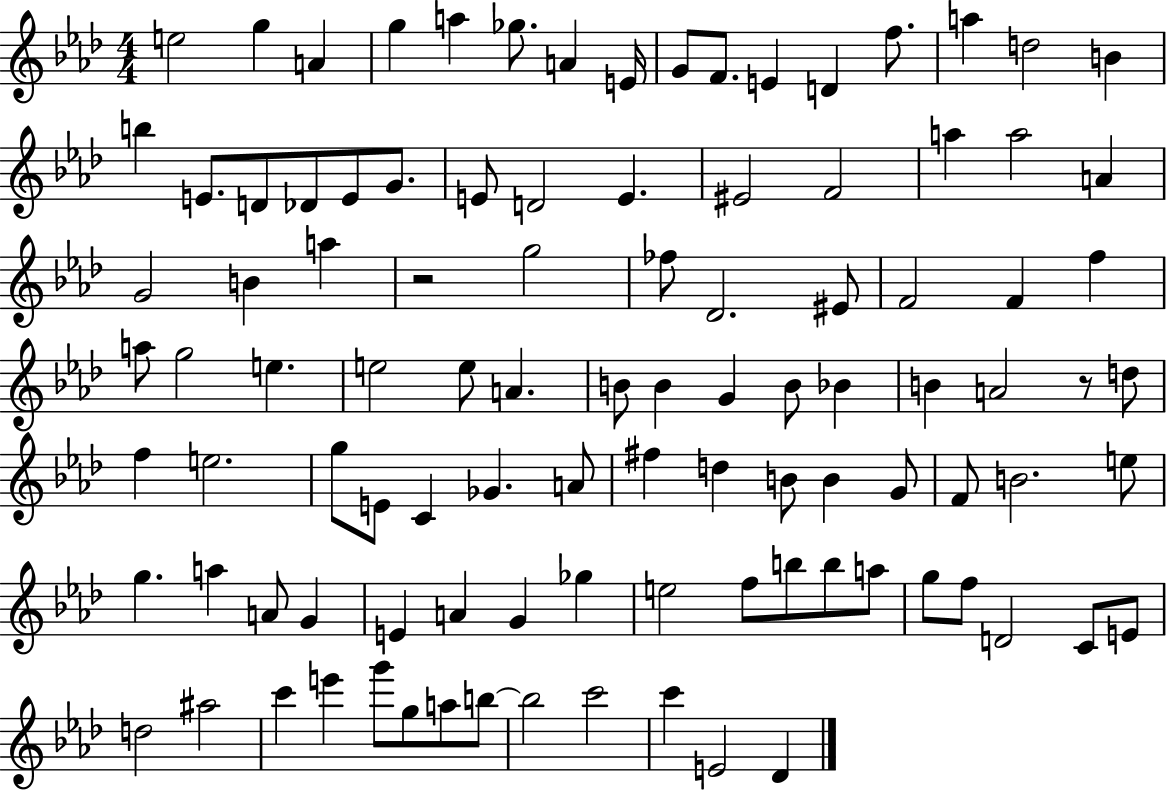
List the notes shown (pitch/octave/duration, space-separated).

E5/h G5/q A4/q G5/q A5/q Gb5/e. A4/q E4/s G4/e F4/e. E4/q D4/q F5/e. A5/q D5/h B4/q B5/q E4/e. D4/e Db4/e E4/e G4/e. E4/e D4/h E4/q. E#4/h F4/h A5/q A5/h A4/q G4/h B4/q A5/q R/h G5/h Fb5/e Db4/h. E#4/e F4/h F4/q F5/q A5/e G5/h E5/q. E5/h E5/e A4/q. B4/e B4/q G4/q B4/e Bb4/q B4/q A4/h R/e D5/e F5/q E5/h. G5/e E4/e C4/q Gb4/q. A4/e F#5/q D5/q B4/e B4/q G4/e F4/e B4/h. E5/e G5/q. A5/q A4/e G4/q E4/q A4/q G4/q Gb5/q E5/h F5/e B5/e B5/e A5/e G5/e F5/e D4/h C4/e E4/e D5/h A#5/h C6/q E6/q G6/e G5/e A5/e B5/e B5/h C6/h C6/q E4/h Db4/q